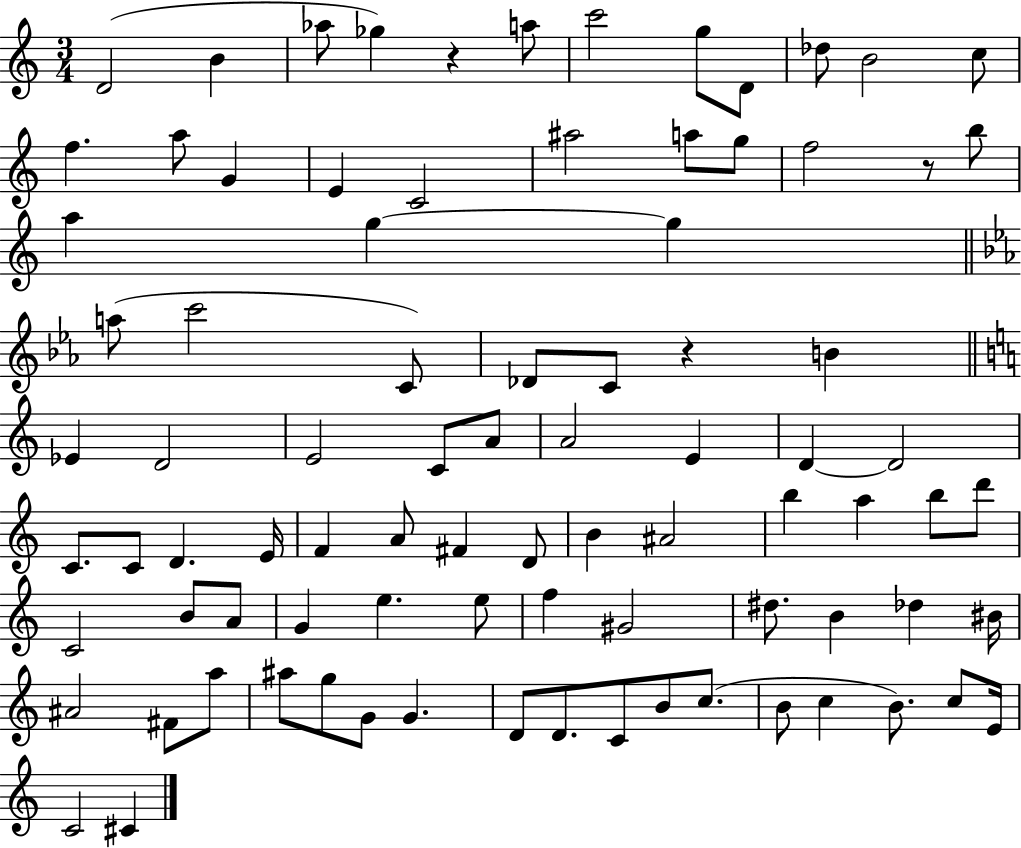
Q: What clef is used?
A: treble